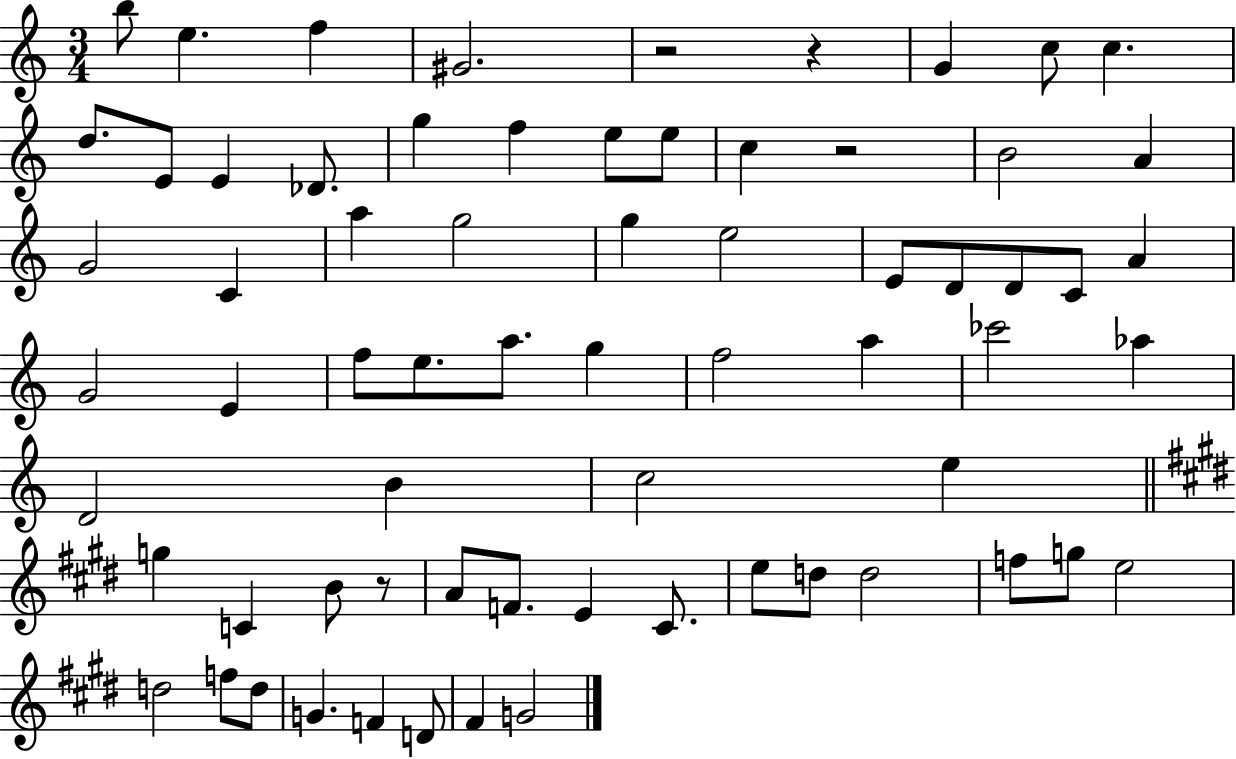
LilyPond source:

{
  \clef treble
  \numericTimeSignature
  \time 3/4
  \key c \major
  b''8 e''4. f''4 | gis'2. | r2 r4 | g'4 c''8 c''4. | \break d''8. e'8 e'4 des'8. | g''4 f''4 e''8 e''8 | c''4 r2 | b'2 a'4 | \break g'2 c'4 | a''4 g''2 | g''4 e''2 | e'8 d'8 d'8 c'8 a'4 | \break g'2 e'4 | f''8 e''8. a''8. g''4 | f''2 a''4 | ces'''2 aes''4 | \break d'2 b'4 | c''2 e''4 | \bar "||" \break \key e \major g''4 c'4 b'8 r8 | a'8 f'8. e'4 cis'8. | e''8 d''8 d''2 | f''8 g''8 e''2 | \break d''2 f''8 d''8 | g'4. f'4 d'8 | fis'4 g'2 | \bar "|."
}